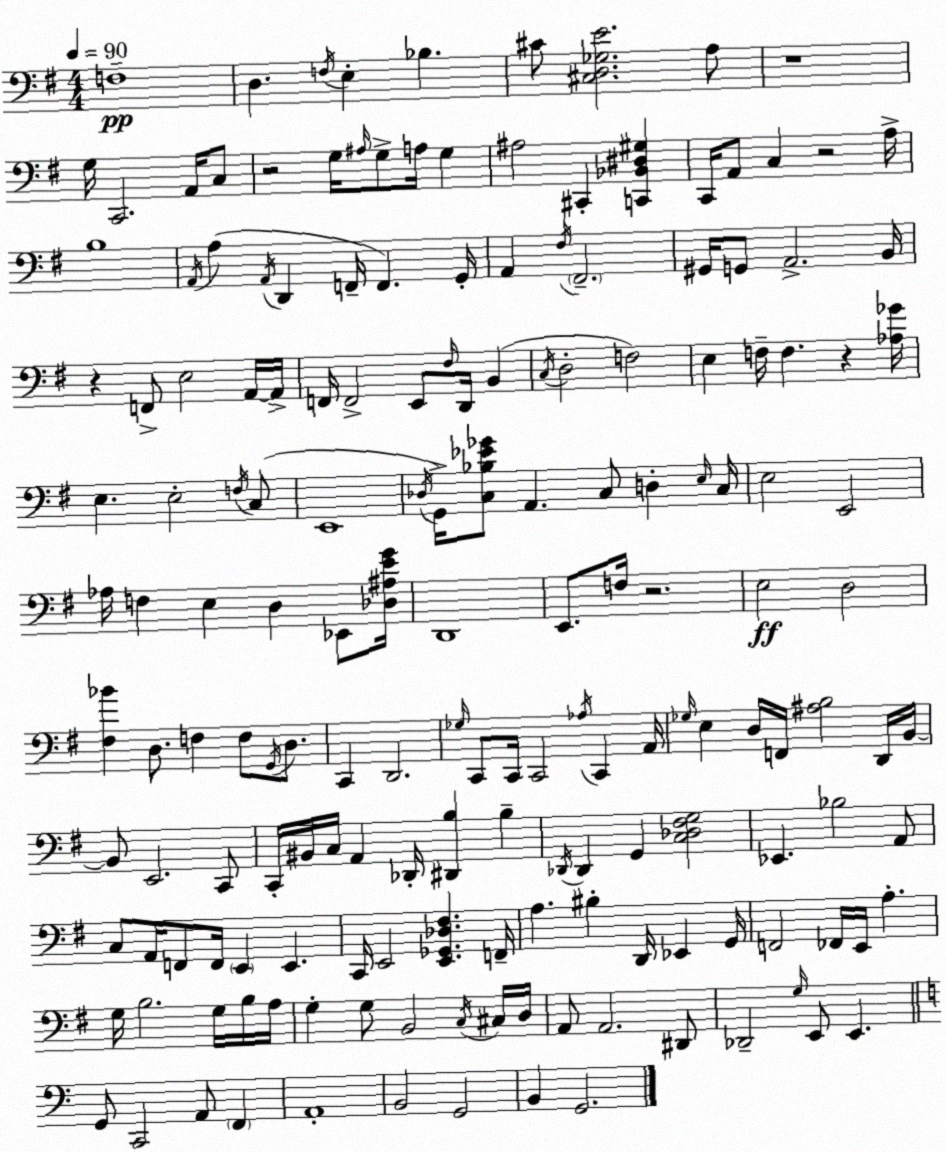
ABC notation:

X:1
T:
M:4/4
L:1/8
Q:1/4=90
K:Em clef=bass
!pp!!tenuto!=F,8 | D,3 {/=F,/2} .E,2 _B,3 | ^C [^C,D,_G,E]6 A, | z8 |
G,/2 C,,6 A,,/2 C, | z4 G,/2 {^A,/2} !accent!G, =A,/2 G,2 | ^A,4 .^C,,2 [=C,,_B,,^D,^G,]2 | C,,/2 A,, C,2 z4 !accent!A,/2 |
B,8 | {/A,,/2} (A,2 {/A,,/2} D,,2 !tenuto!=F,,/2 =F,,3) .G,,/2 | A,,2 {/F,/2} !tenuto!F,,6 | ^G,,/2 =G,, !accent!A,,6 B,,/2 |
z2 !accent!=F,, E,4 A,,/2- !accent!A,,/2 | =F,,/2 !accent!=F,,4 E,, {^F,/2} D,,/2 (B,,2 | {/C,/2} .D,4 =F,4) | E,2 !tenuto!=F,/2 =F,3 z2 [_A,_G]/2 |
E,3 .E,4 {/=F,/2} (C, | E,,8 | {/_D,/2} !accent!G,,/2) [C,_B,_E_G] A,,3 C, .=D,2 {=E,/2} C,/2 | E,4 E,,4 |
_A,/2 =F,2 E,2 D,2 _E,, [_D,^A,=EG]/2 | D,,8 | E,,3/2 =F,/2 z6 | !ff!E,4 D,4 |
[F,_B]2 D,3/2 =F,2 =F, {/G,,/2} D,3/2 | C,,2 D,,6 | {_G,/2} C,, C,,/2 C,,4 {/_A,/2} C,,2 =A,,/2 | {_G,/2} E,2 D,/2 =F,,/2 [^A,B,]4 D,,/2 B,,/2- |
B,, E,,6 C,, | .C,,/2 ^B,,/2 C,/2 A,,2 ._D,,/2 [^D,,=B,]2 !tenuto!=B,2 | {/_D,,/2} _D,,2 G,,2 [C,_D,F,G,]4 | _E,,3 _B,4 A,, |
C, A,,/2 =F,, =F,,/2 E,,2 E,,3 | C,,/2 E,,4 [E,,_G,,_D,F,]3 !tenuto!=F,,/2 | A,3 .^B,2 D,,/2 _E,,2 G,,/2 | =F,,4 _F,,/2 E,,/2 .A,3 |
G,/2 B,6 G,/2 B,/2 A,/2 | .G,2 G, B,,4 {/C,/2} ^C,/2 D,/2 | A,, A,,6 ^D,, | !tenuto!_D,,4 {G,/2} E,, E,,3 ||
K:C clef=bass
G,, C,,4 A,, F,,2 | .A,,8 | B,,4 G,,4 | B,,2 G,,6 |]